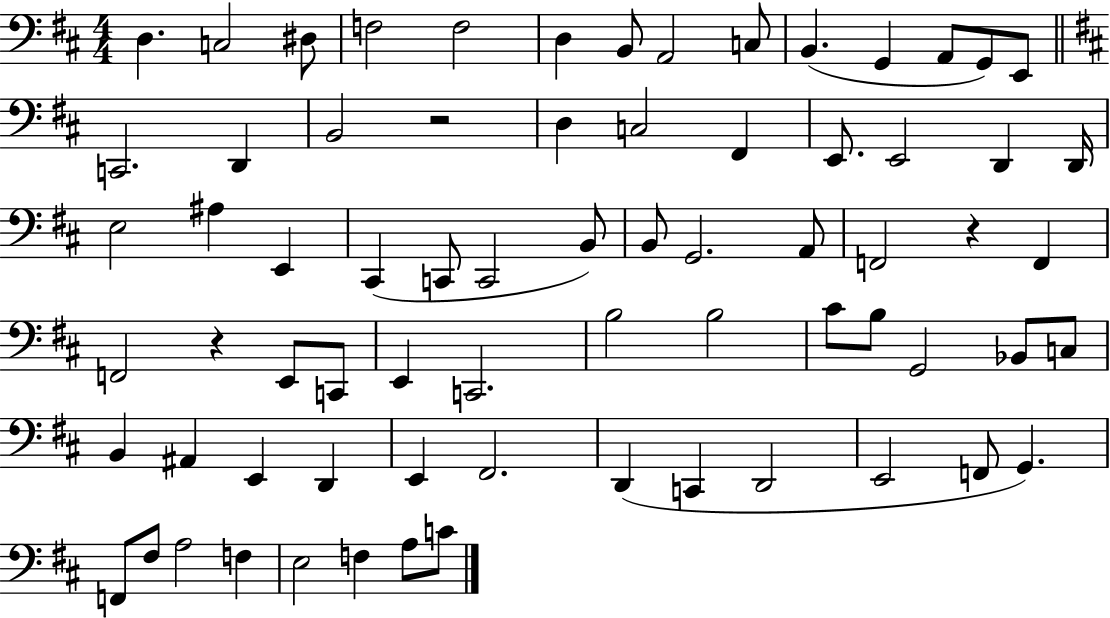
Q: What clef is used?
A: bass